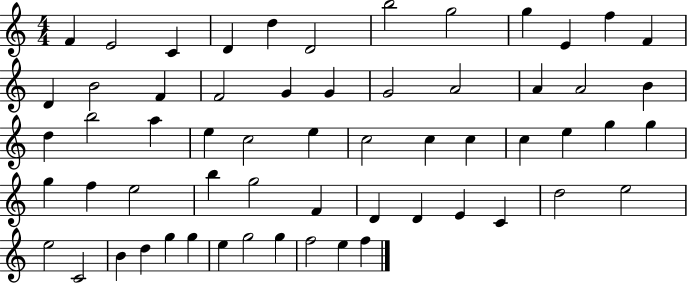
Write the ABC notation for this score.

X:1
T:
M:4/4
L:1/8
K:C
F2 E4 C2 | D2 d2 D4 | b4 g4 | g2 E2 f2 F2 |
D2 B4 F2 | F4 G2 G2 | G4 A4 | A2 A4 B2 |
d2 b4 a2 | e2 c4 e2 | c4 c2 c2 | c2 e2 g2 g2 |
g2 f2 e4 | b2 g4 F2 | D2 D2 E2 C2 | d4 e4 |
e4 C4 | B2 d2 g2 g2 | e2 g4 g2 | f4 e2 f2 |]